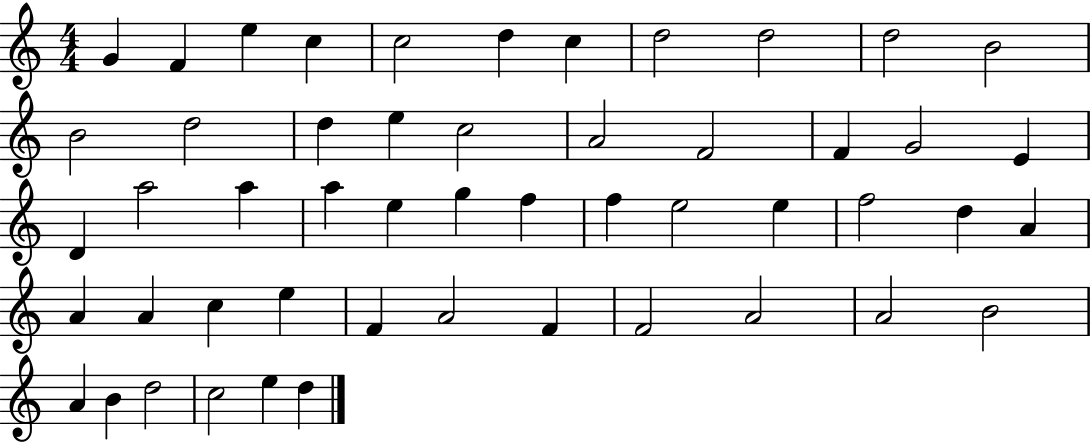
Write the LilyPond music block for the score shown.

{
  \clef treble
  \numericTimeSignature
  \time 4/4
  \key c \major
  g'4 f'4 e''4 c''4 | c''2 d''4 c''4 | d''2 d''2 | d''2 b'2 | \break b'2 d''2 | d''4 e''4 c''2 | a'2 f'2 | f'4 g'2 e'4 | \break d'4 a''2 a''4 | a''4 e''4 g''4 f''4 | f''4 e''2 e''4 | f''2 d''4 a'4 | \break a'4 a'4 c''4 e''4 | f'4 a'2 f'4 | f'2 a'2 | a'2 b'2 | \break a'4 b'4 d''2 | c''2 e''4 d''4 | \bar "|."
}